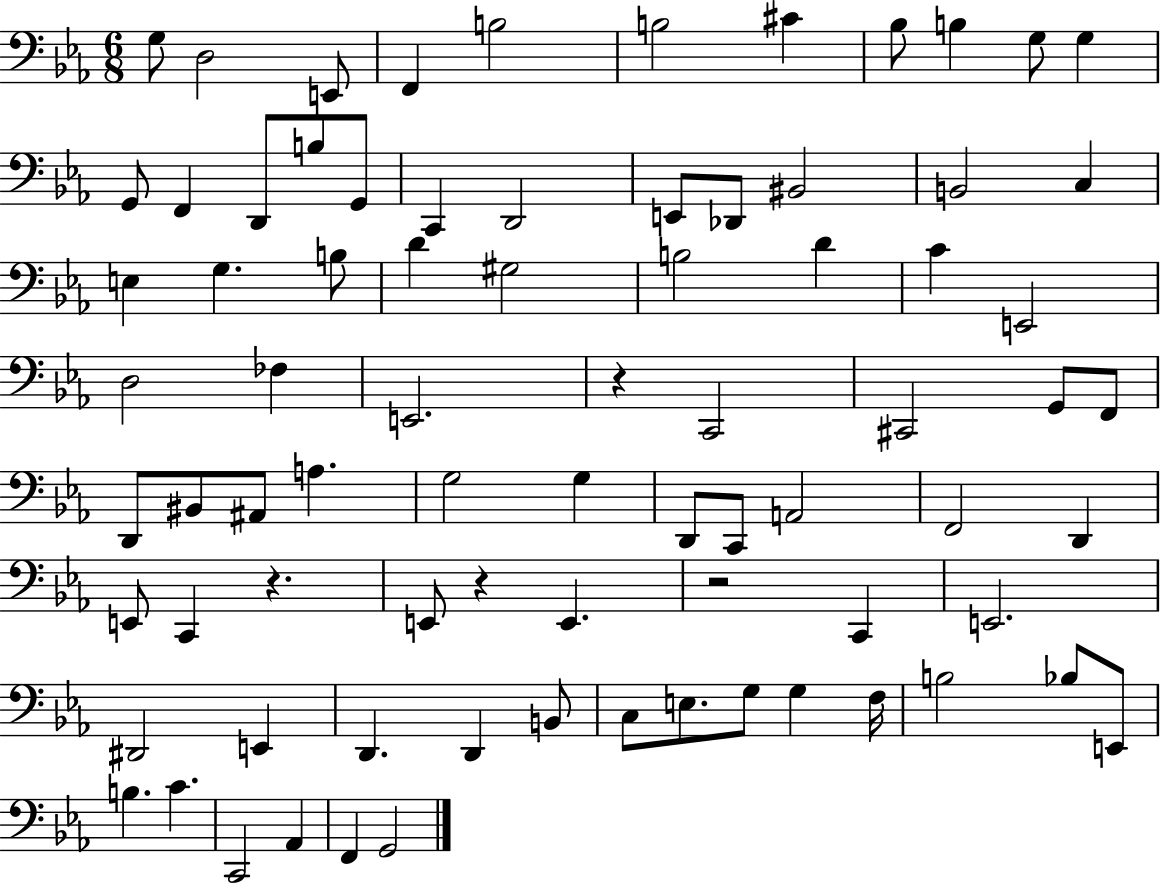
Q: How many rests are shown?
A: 4